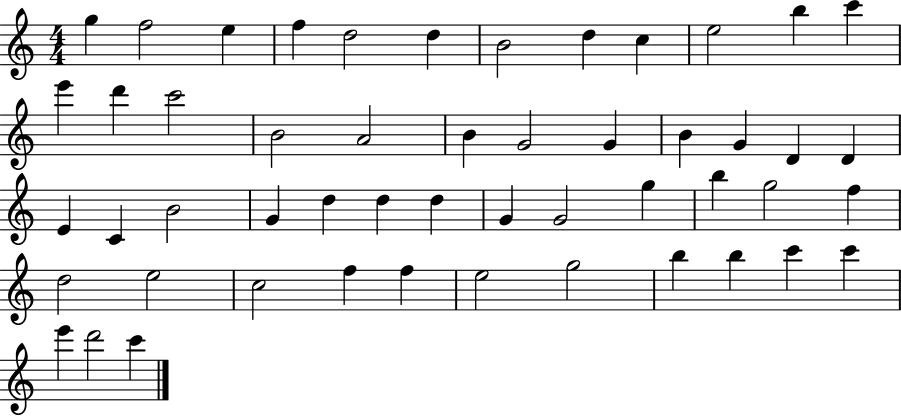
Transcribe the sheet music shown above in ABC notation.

X:1
T:
M:4/4
L:1/8
K:C
g2 f4 e2 | f2 d4 d2 | B4 d2 c2 | e4 b2 c'2 |
e'2 d'2 c'4 | B4 A4 | B2 G4 G2 | B2 G2 D2 D2 |
E2 C2 B4 | G2 d2 d2 d2 | G2 G4 g2 | b2 g4 f2 |
d4 e4 | c4 f2 f2 | e4 g4 | b2 b2 c'2 c'2 |
e'2 d'4 c'2 |]